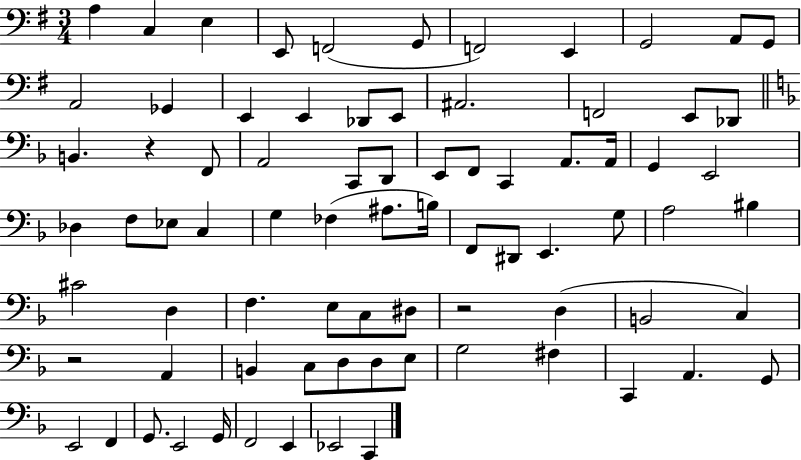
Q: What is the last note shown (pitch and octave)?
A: C2